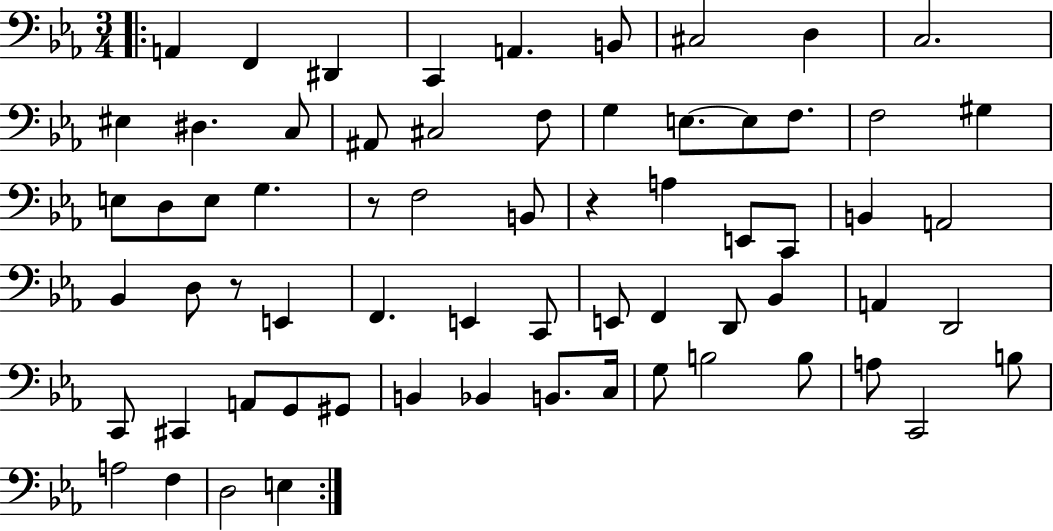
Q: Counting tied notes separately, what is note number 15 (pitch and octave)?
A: F3